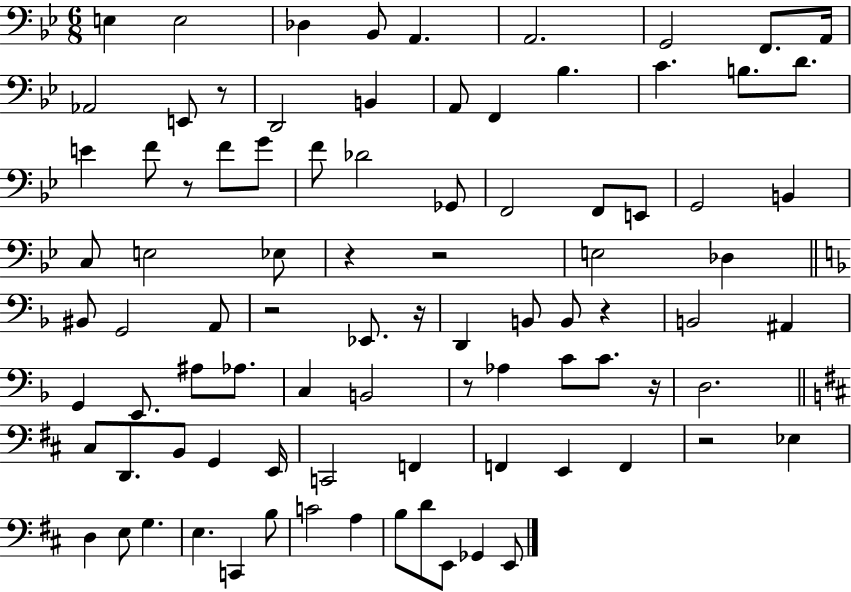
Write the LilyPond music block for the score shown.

{
  \clef bass
  \numericTimeSignature
  \time 6/8
  \key bes \major
  e4 e2 | des4 bes,8 a,4. | a,2. | g,2 f,8. a,16 | \break aes,2 e,8 r8 | d,2 b,4 | a,8 f,4 bes4. | c'4. b8. d'8. | \break e'4 f'8 r8 f'8 g'8 | f'8 des'2 ges,8 | f,2 f,8 e,8 | g,2 b,4 | \break c8 e2 ees8 | r4 r2 | e2 des4 | \bar "||" \break \key d \minor bis,8 g,2 a,8 | r2 ees,8. r16 | d,4 b,8 b,8 r4 | b,2 ais,4 | \break g,4 e,8. ais8 aes8. | c4 b,2 | r8 aes4 c'8 c'8. r16 | d2. | \break \bar "||" \break \key d \major cis8 d,8. b,8 g,4 e,16 | c,2 f,4 | f,4 e,4 f,4 | r2 ees4 | \break d4 e8 g4. | e4. c,4 b8 | c'2 a4 | b8 d'8 e,8 ges,4 e,8 | \break \bar "|."
}